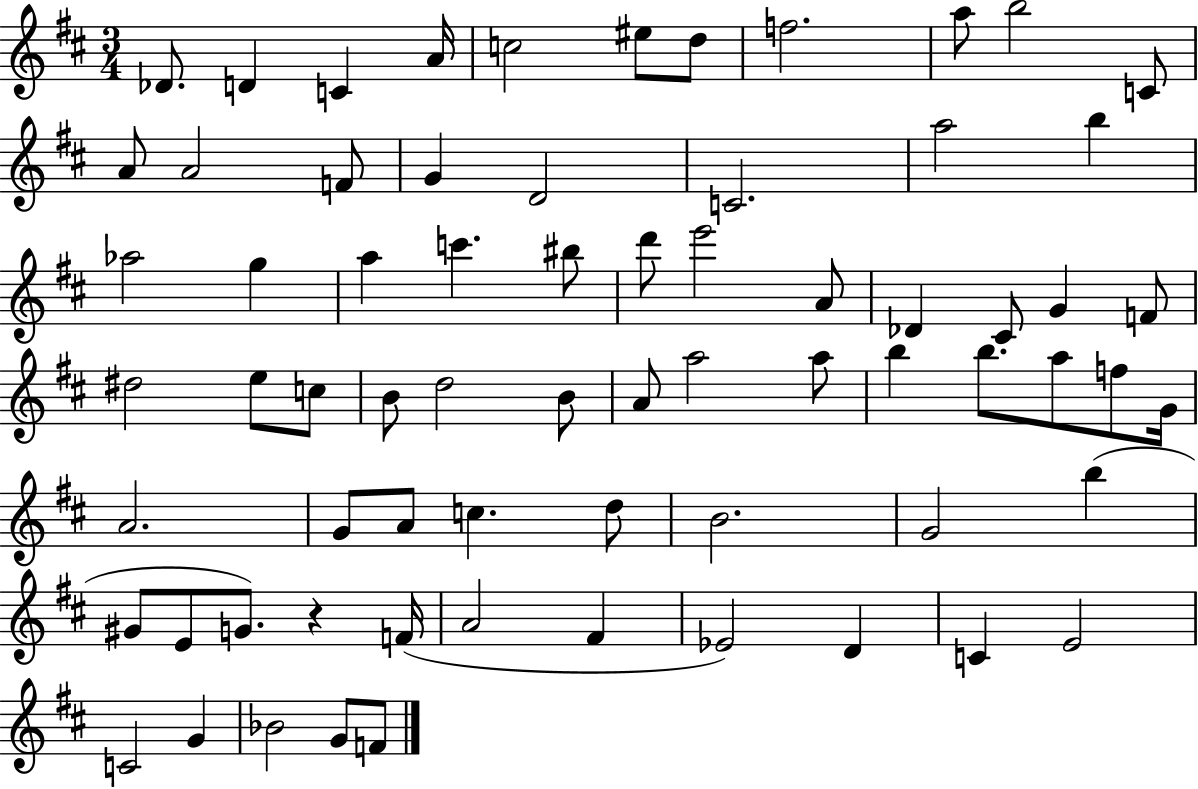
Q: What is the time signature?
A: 3/4